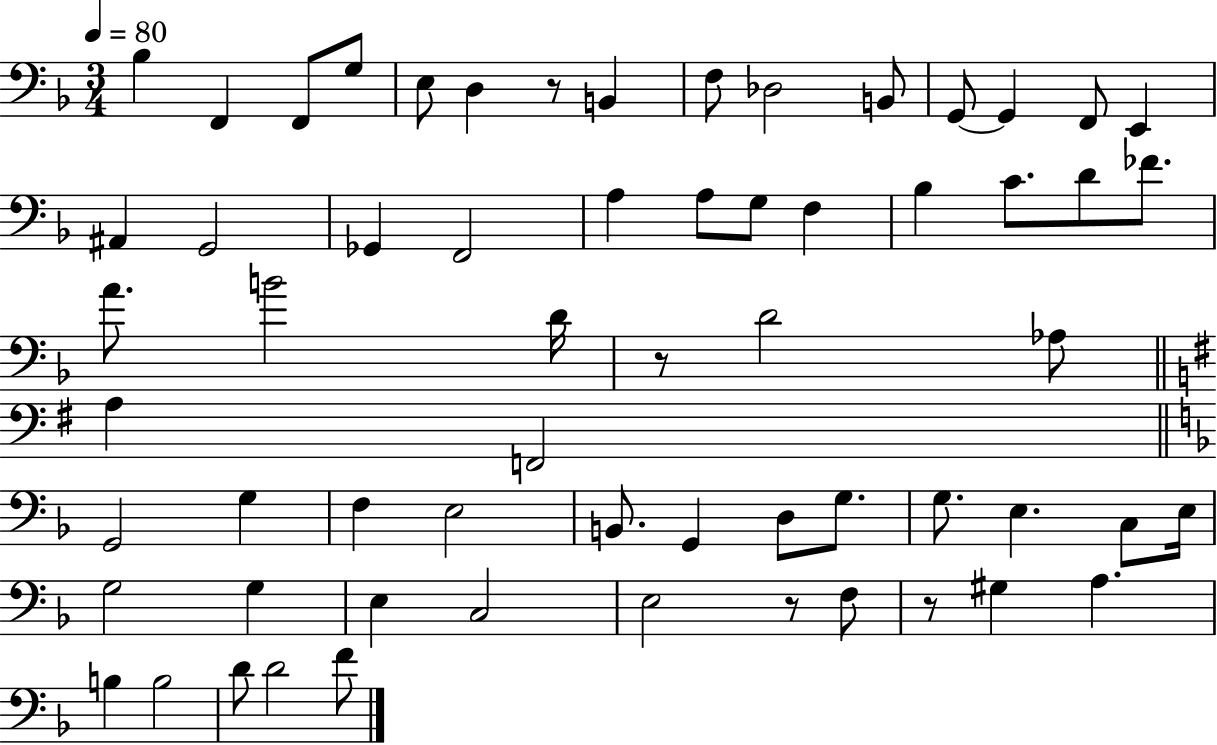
Bb3/q F2/q F2/e G3/e E3/e D3/q R/e B2/q F3/e Db3/h B2/e G2/e G2/q F2/e E2/q A#2/q G2/h Gb2/q F2/h A3/q A3/e G3/e F3/q Bb3/q C4/e. D4/e Fb4/e. A4/e. B4/h D4/s R/e D4/h Ab3/e A3/q F2/h G2/h G3/q F3/q E3/h B2/e. G2/q D3/e G3/e. G3/e. E3/q. C3/e E3/s G3/h G3/q E3/q C3/h E3/h R/e F3/e R/e G#3/q A3/q. B3/q B3/h D4/e D4/h F4/e